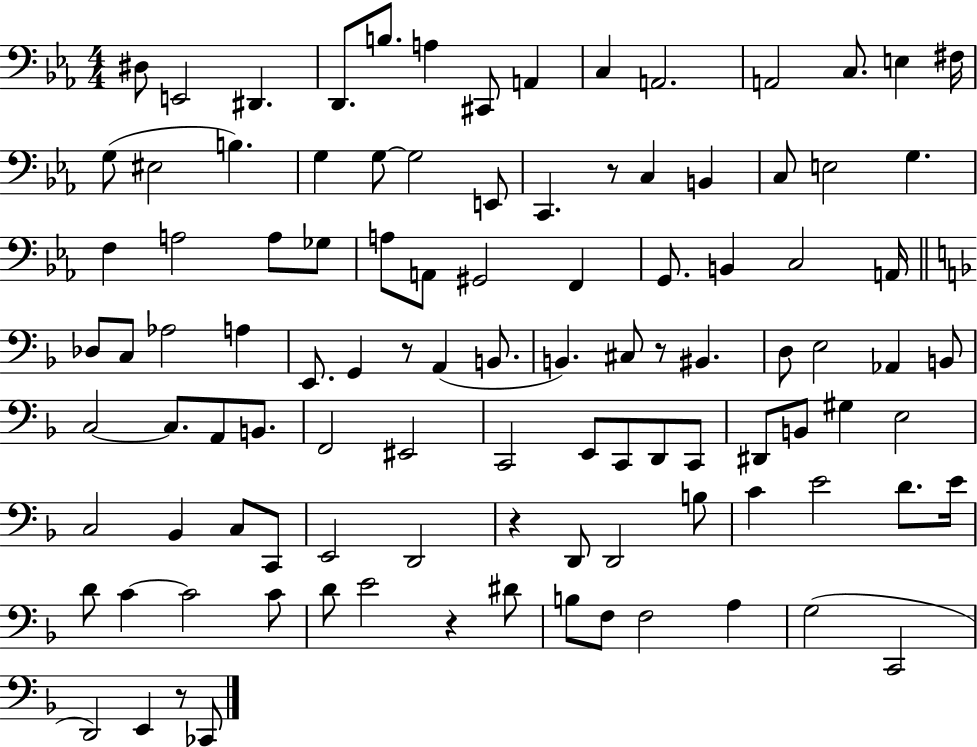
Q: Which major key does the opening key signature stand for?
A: Eb major